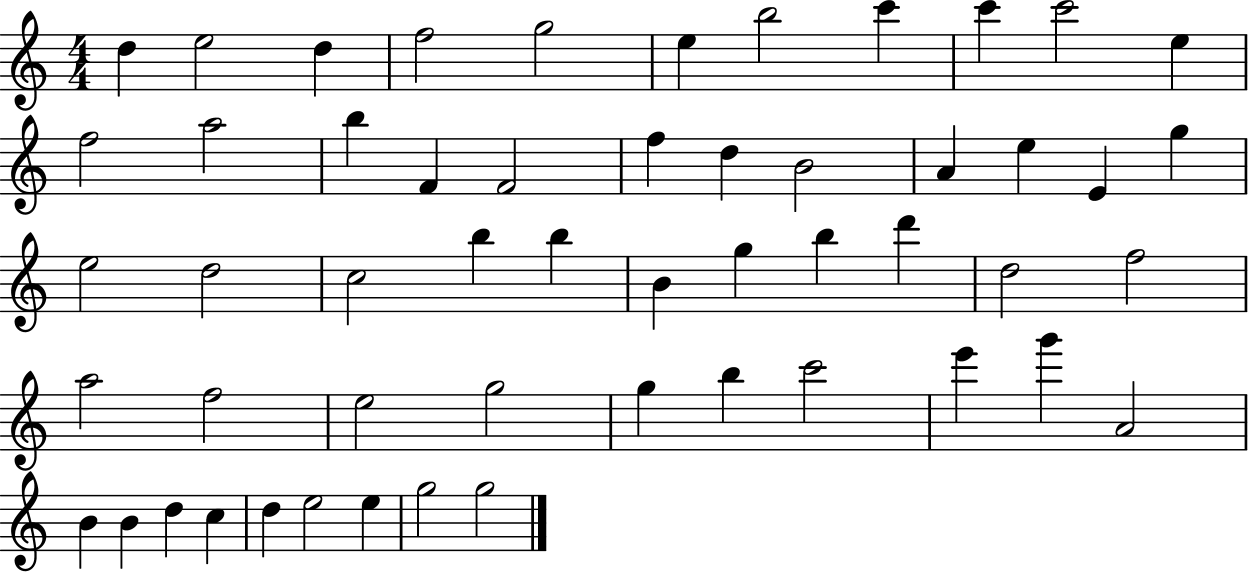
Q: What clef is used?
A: treble